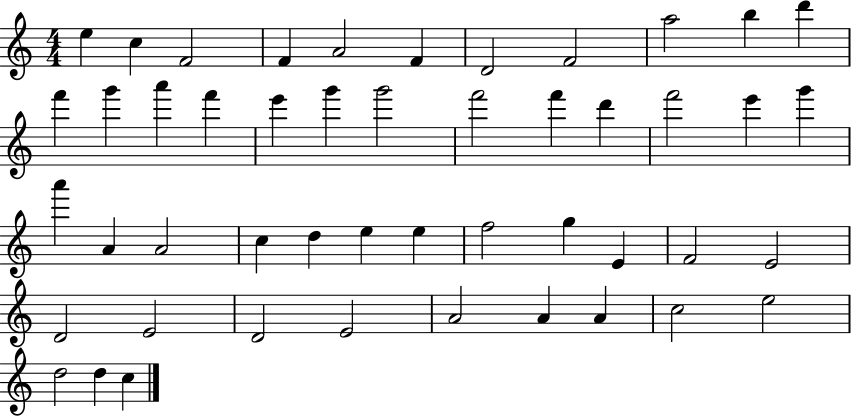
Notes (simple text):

E5/q C5/q F4/h F4/q A4/h F4/q D4/h F4/h A5/h B5/q D6/q F6/q G6/q A6/q F6/q E6/q G6/q G6/h F6/h F6/q D6/q F6/h E6/q G6/q A6/q A4/q A4/h C5/q D5/q E5/q E5/q F5/h G5/q E4/q F4/h E4/h D4/h E4/h D4/h E4/h A4/h A4/q A4/q C5/h E5/h D5/h D5/q C5/q